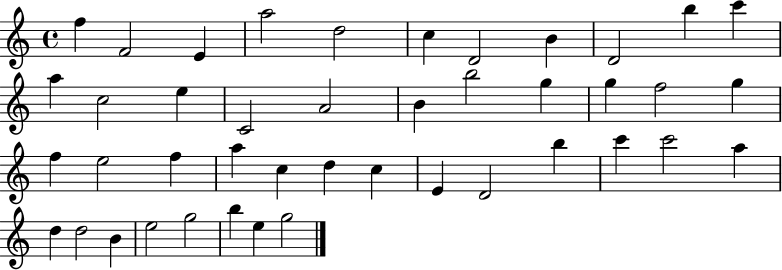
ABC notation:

X:1
T:
M:C
L:1/8
K:C
f2 F4 E2 | a4 d4 | c2 D4 B2 | D4 b2 c'2 |
a2 c4 e2 | C4 A4 | B2 b4 g2 | g2 f4 g2 |
f2 e4 f2 | a2 c2 d2 c2 | E2 D4 b2 | c'2 c'4 a2 |
d2 d4 B2 | e4 g4 | b2 e2 g4 |]